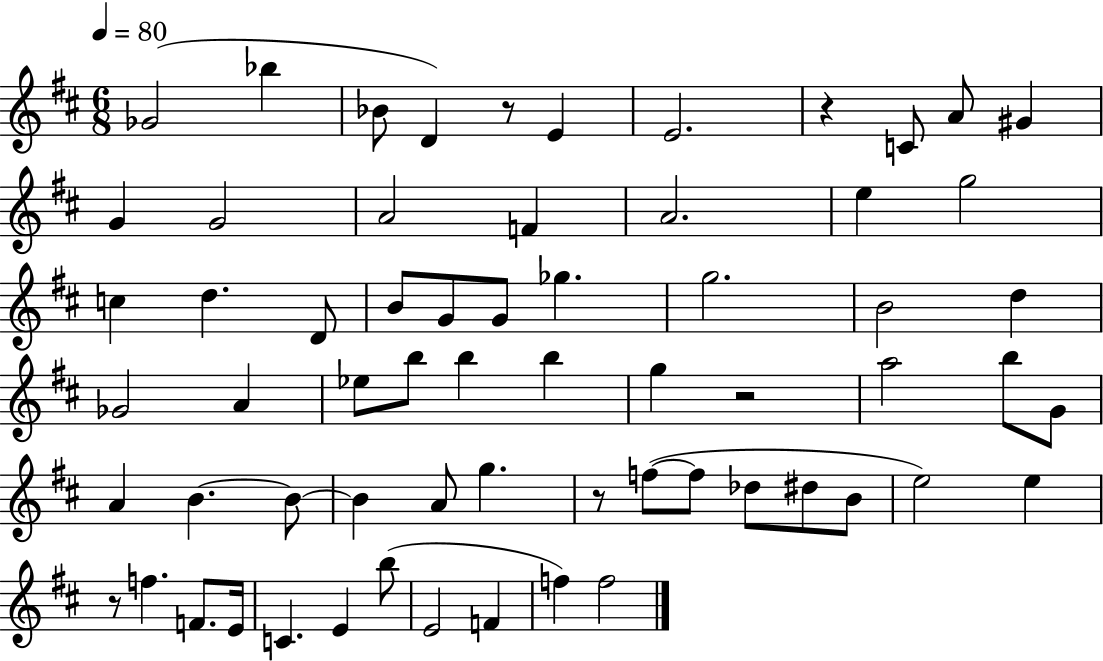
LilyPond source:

{
  \clef treble
  \numericTimeSignature
  \time 6/8
  \key d \major
  \tempo 4 = 80
  ges'2( bes''4 | bes'8 d'4) r8 e'4 | e'2. | r4 c'8 a'8 gis'4 | \break g'4 g'2 | a'2 f'4 | a'2. | e''4 g''2 | \break c''4 d''4. d'8 | b'8 g'8 g'8 ges''4. | g''2. | b'2 d''4 | \break ges'2 a'4 | ees''8 b''8 b''4 b''4 | g''4 r2 | a''2 b''8 g'8 | \break a'4 b'4.~ b'8~ | b'4 a'8 g''4. | r8 f''8~( f''8 des''8 dis''8 b'8 | e''2) e''4 | \break r8 f''4. f'8. e'16 | c'4. e'4 b''8( | e'2 f'4 | f''4) f''2 | \break \bar "|."
}